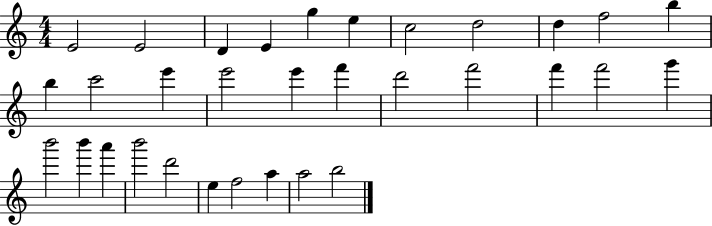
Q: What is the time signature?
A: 4/4